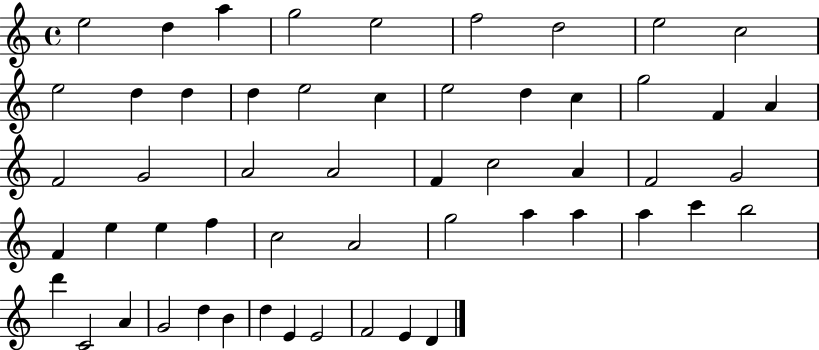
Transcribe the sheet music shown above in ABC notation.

X:1
T:
M:C
L:1/8
K:C
e4 d2 a2 | g4 e4 | f4 d4 | e4 c4 |
e4 d2 d2 | d2 e4 c2 | e4 d2 c2 | g4 F2 A2 |
F4 G4 | A4 A4 | F2 c4 A2 | F4 G4 |
F2 e2 e2 f2 | c4 A4 | g4 a2 a2 | a2 c'2 b4 |
d'2 C4 A2 | G4 d2 B2 | d2 E2 E4 | F4 E2 D2 |]